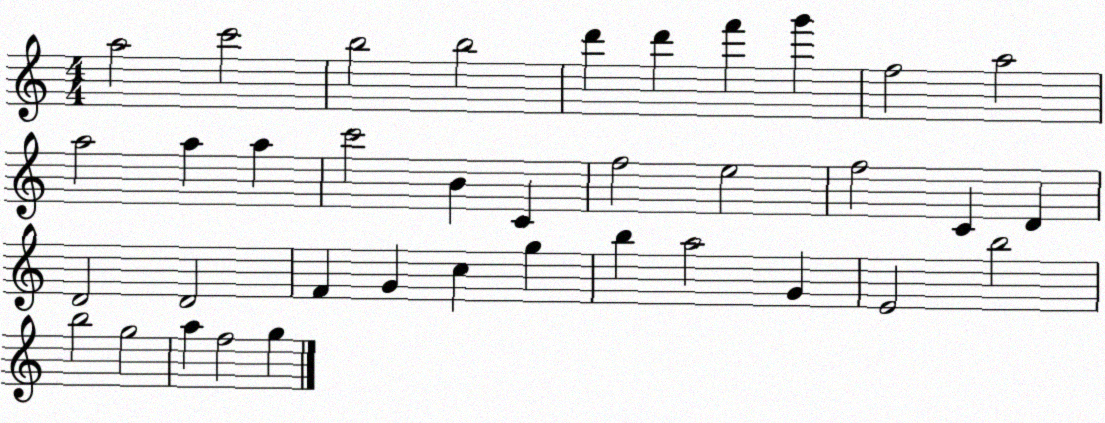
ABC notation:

X:1
T:
M:4/4
L:1/8
K:C
a4 c'4 | b4 b4 | d'2 d'2 f'2 g'2 | f4 a4 |
a4 a2 a2 | c'4 B2 C2 | f4 e4 | f4 C2 D2 |
D4 D4 | F2 G2 c2 g2 | b2 a4 G2 | E4 b4 |
b4 g4 | a2 f4 g2 |]